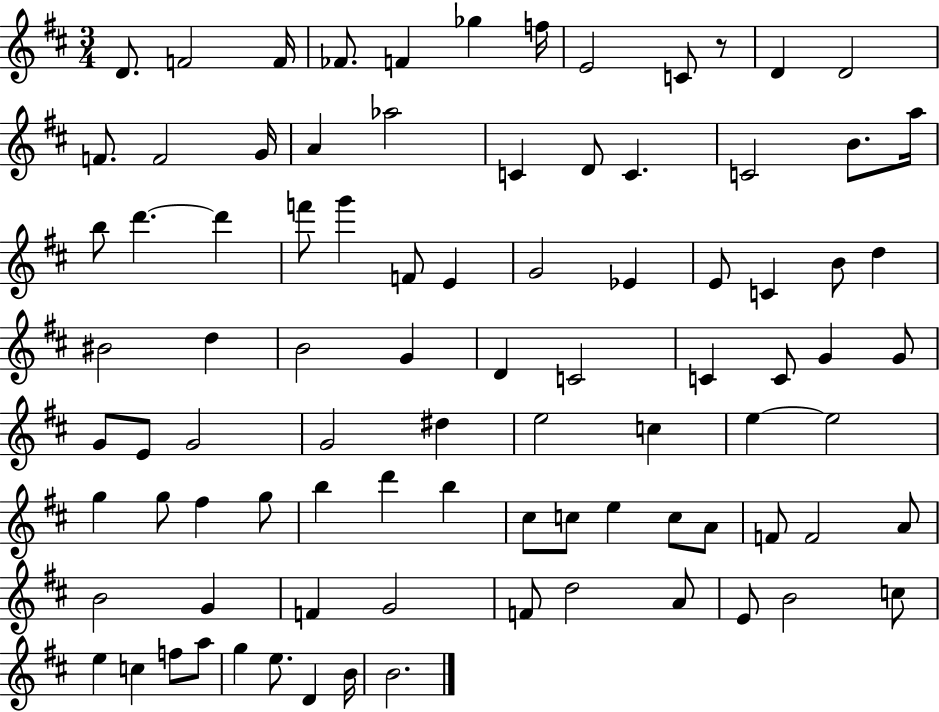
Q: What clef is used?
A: treble